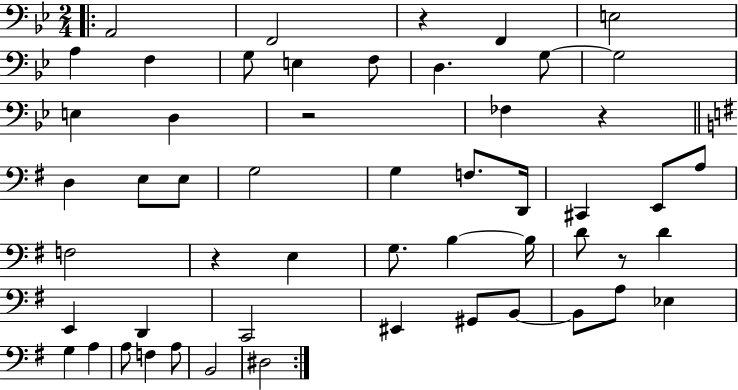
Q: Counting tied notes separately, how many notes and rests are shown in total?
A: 53